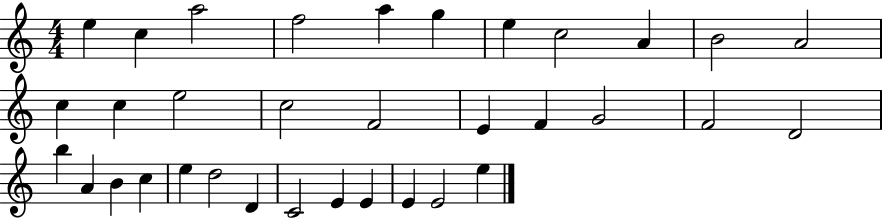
{
  \clef treble
  \numericTimeSignature
  \time 4/4
  \key c \major
  e''4 c''4 a''2 | f''2 a''4 g''4 | e''4 c''2 a'4 | b'2 a'2 | \break c''4 c''4 e''2 | c''2 f'2 | e'4 f'4 g'2 | f'2 d'2 | \break b''4 a'4 b'4 c''4 | e''4 d''2 d'4 | c'2 e'4 e'4 | e'4 e'2 e''4 | \break \bar "|."
}